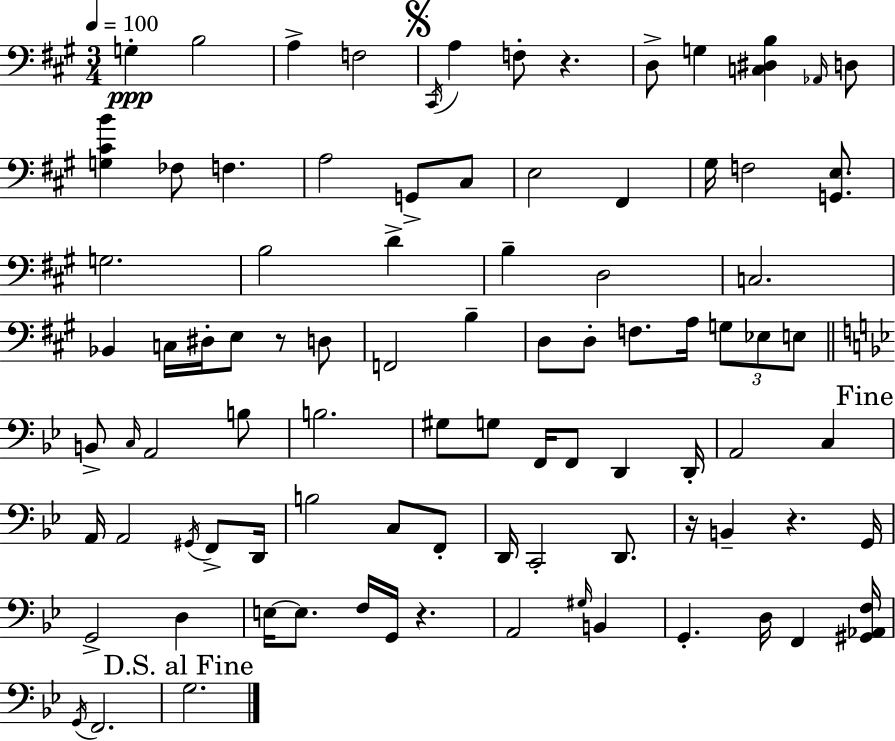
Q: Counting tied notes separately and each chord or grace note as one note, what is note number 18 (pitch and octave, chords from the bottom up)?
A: C#3